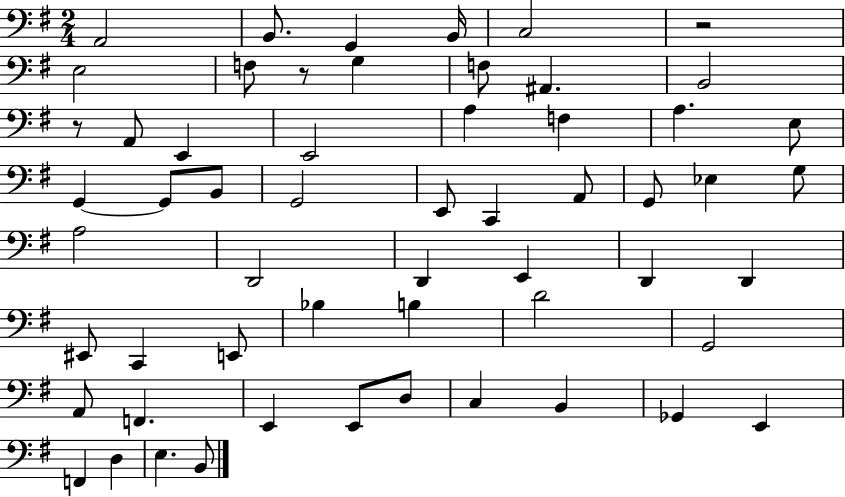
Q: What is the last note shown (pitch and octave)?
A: B2